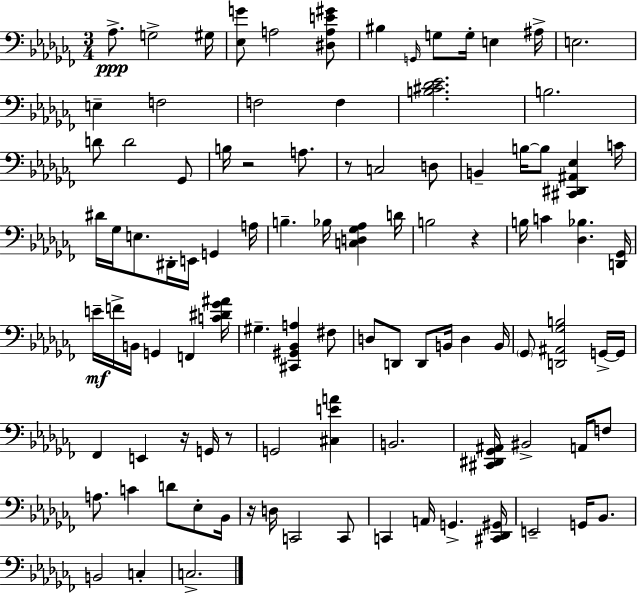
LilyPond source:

{
  \clef bass
  \numericTimeSignature
  \time 3/4
  \key aes \minor
  aes8.->\ppp g2-> gis16 | <ees g'>8 a2 <dis a e' gis'>8 | bis4 \grace { g,16 } g8 g16-. e4 ais16-> | e2. | \break e4-- f2 | f2 f4 | <b cis' des' ees'>2. | b2. | \break d'8 d'2 ges,8 | b16 r2 a8. | r8 c2 d8 | b,4-- b16~ b8 <cis, dis, ais, ees>4 c'16 | \break dis'16 ges16 e8. dis,16-. e,16 g,4 a16 | b4.-- bes16 <c d ges aes>4 d'16 | b2 r4 | b16 c'4 <des bes>4. <d, ges,>16 | \break e'16--\mf f'16-> b,16 g,4 f,4 <c' dis' ges' ais'>16 | gis4.-- <cis, gis, bes, a>4 fis8 | d8 d,8 d,8 b,16 d4 b,16 | \parenthesize ges,8 <d, ais, ges b>2 g,16->~ g,16 | \break fes,4 e,4 r16 g,16 r8 | g,2 <cis e' a'>4 | b,2. | <cis, dis, ges, ais,>16 bis,2-> a,16 f8 | \break a8. c'4 d'8 ees8-. bes,16 | r16 d16 c,2 c,8 | c,4 a,16 g,4.-> <cis, des, gis,>16 | e,2-- g,16 bes,8. | \break b,2 c4-. | c2.-> | \bar "|."
}